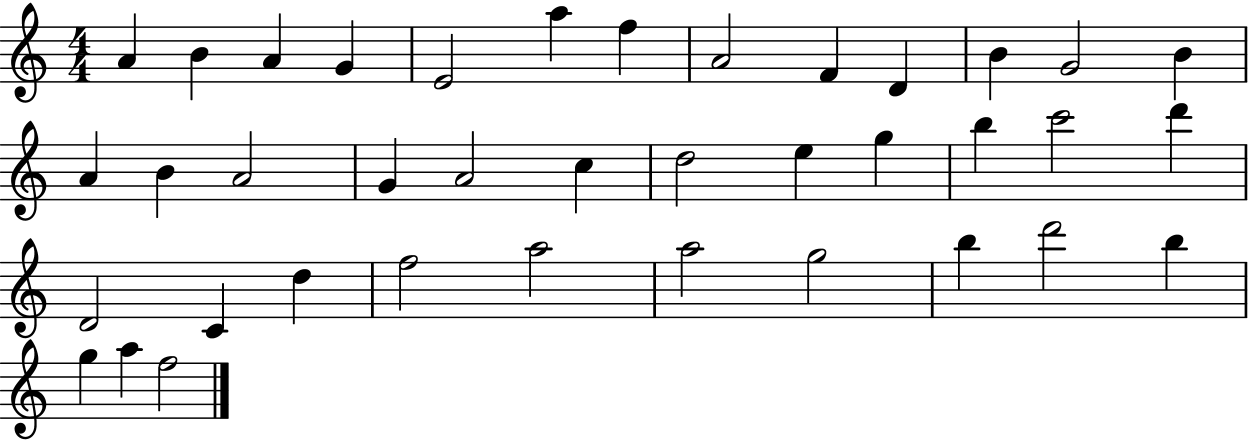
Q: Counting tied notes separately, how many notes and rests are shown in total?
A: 38